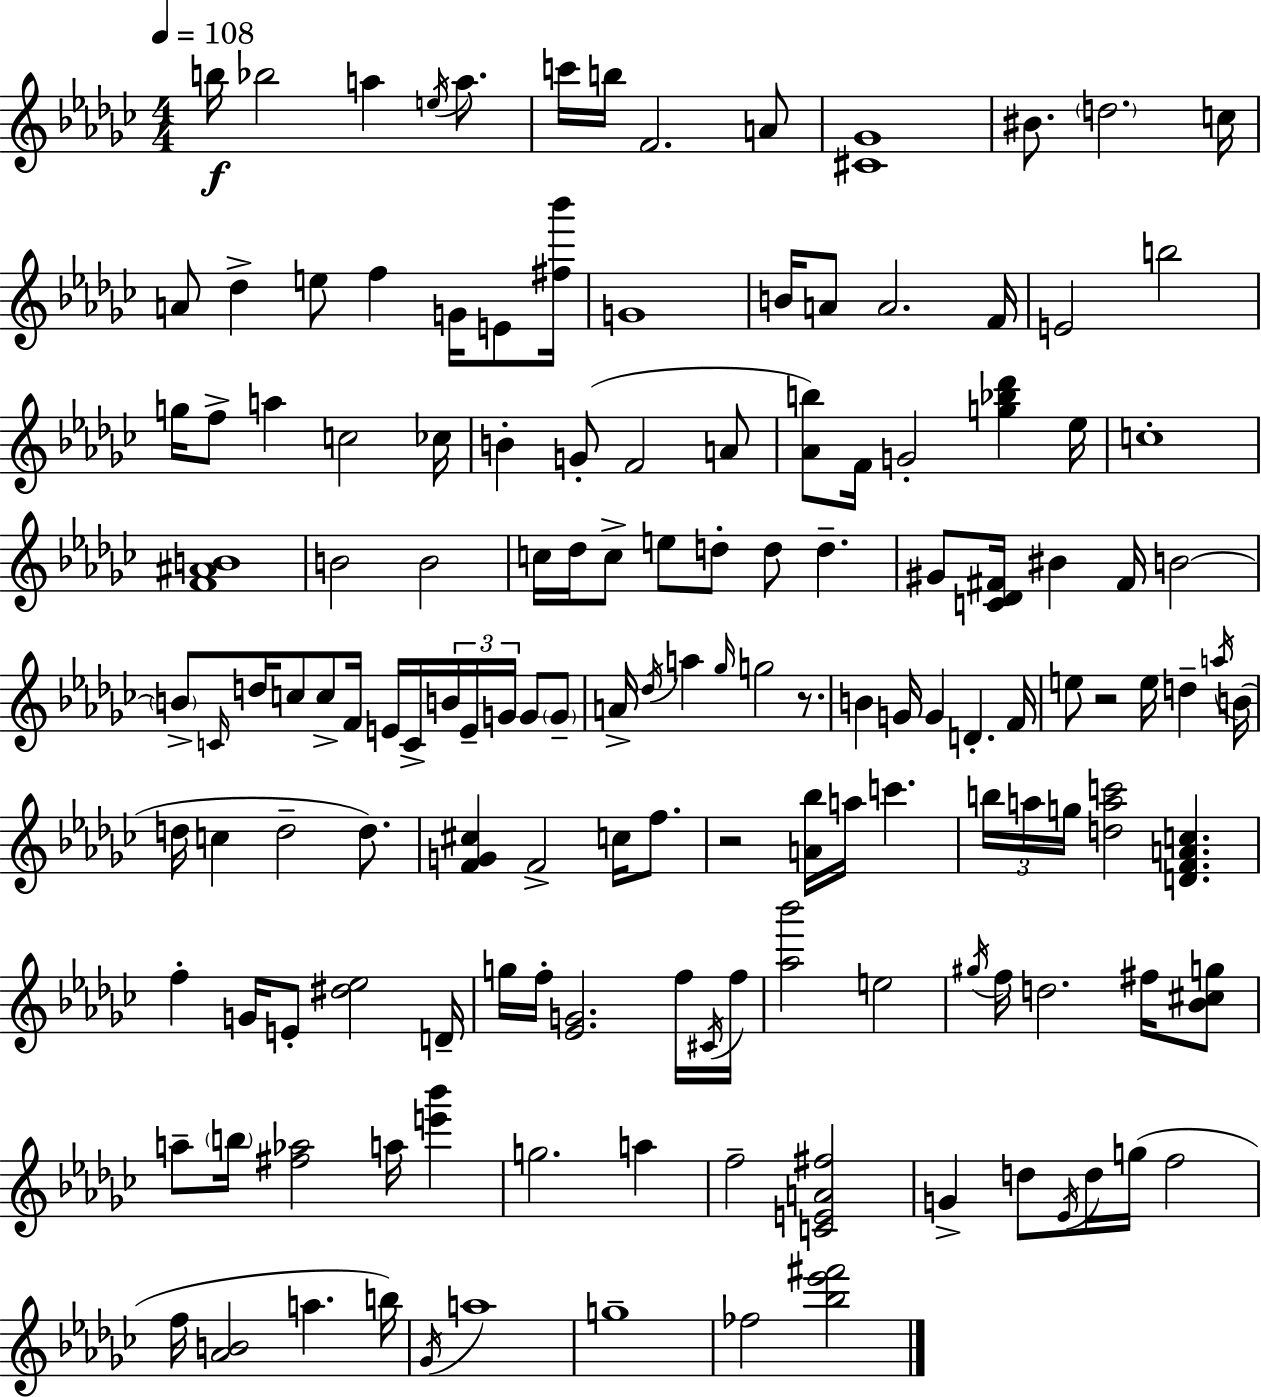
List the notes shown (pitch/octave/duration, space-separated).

B5/s Bb5/h A5/q {E5/s} A5/e. C6/s B5/s F4/h. A4/e [C#4,Gb4]/w B#4/e. D5/h. C5/s A4/e Db5/q E5/e F5/q G4/s E4/e [F#5,Bb6]/s G4/w B4/s A4/e A4/h. F4/s E4/h B5/h G5/s F5/e A5/q C5/h Cb5/s B4/q G4/e F4/h A4/e [Ab4,B5]/e F4/s G4/h [G5,Bb5,Db6]/q Eb5/s C5/w [F4,A#4,B4]/w B4/h B4/h C5/s Db5/s C5/e E5/e D5/e D5/e D5/q. G#4/e [C4,Db4,F#4]/s B#4/q F#4/s B4/h B4/e {C4/s} D5/s C5/e C5/e F4/s E4/s C4/s 3(B4/s E4/s G4/s) G4/e G4/e A4/s {Db5/s} A5/q {Gb5/s} G5/h R/e. B4/q G4/s G4/q D4/q. F4/s E5/e R/h E5/s D5/q {A5/s} B4/s D5/s C5/q D5/h D5/e. [F4,G4,C#5]/q F4/h C5/s F5/e. R/h [A4,Bb5]/s A5/s C6/q. 3(B5/s A5/s G5/s) [D5,A5,C6]/h [D4,F4,A4,C5]/q. F5/q G4/s E4/e [D#5,Eb5]/h D4/s G5/s F5/s [Eb4,G4]/h. F5/s {C#4/s} F5/s [Ab5,Bb6]/h E5/h {G#5/s} F5/s D5/h. F#5/s [Bb4,C#5,G5]/e A5/e B5/s [F#5,Ab5]/h A5/s [E6,Bb6]/q G5/h. A5/q F5/h [C4,E4,A4,F#5]/h G4/q D5/e {Eb4/s} D5/s G5/s F5/h F5/s [Ab4,B4]/h A5/q. B5/s {Gb4/s} A5/w G5/w Fb5/h [Bb5,Eb6,F#6]/h